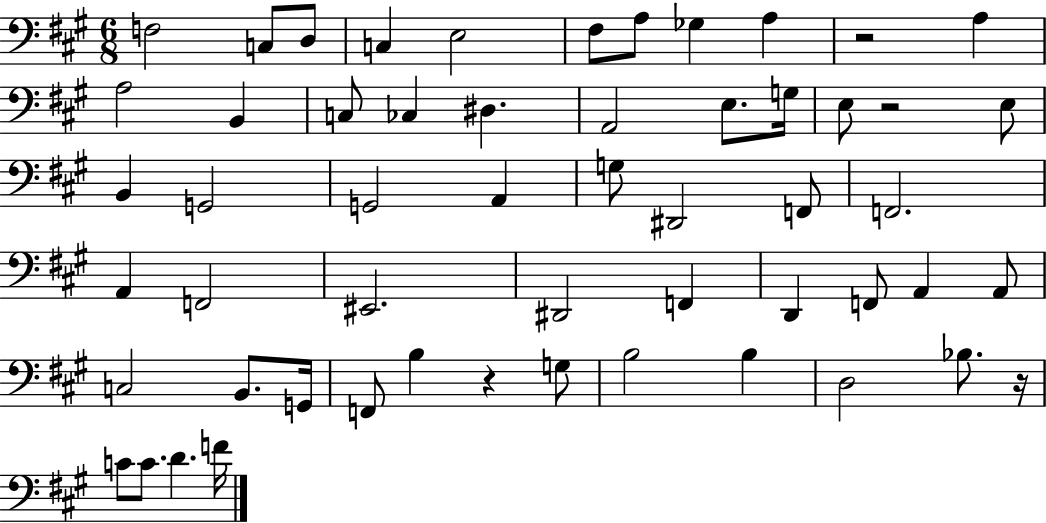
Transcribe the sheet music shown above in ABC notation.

X:1
T:
M:6/8
L:1/8
K:A clef=bass
=F,4 =C, D, | =C,2 E,4 | F, A, _G,2 A,2 | z4 A,2 |
A,4 B,,2 | =C, _C,2 ^D,3 | A,,4 E,3/2 =G,/2 | E, z4 E, |
B,,2 =G,,4 | =G,,4 A,,2 | =G, ^D,,4 =F,, | =F,,6 |
A,,2 =F,,4 | ^E,,6 | ^D,,4 =F,,2 | D,,2 =F,, A,,2 A,, |
=C,4 B,,3/2 =G,,/2 | =F,, B,2 z2 =G, | B,4 B,2 | D,4 _B,3/2 z/2 |
=C =C3/2 D3 =F/2 |]